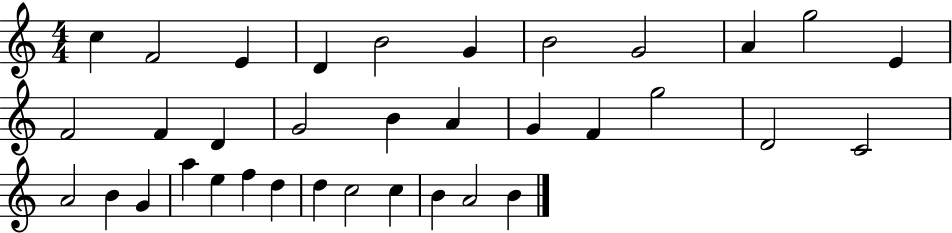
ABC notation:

X:1
T:
M:4/4
L:1/8
K:C
c2 F4 E2 | D2 B4 G2 | B4 G4 | A2 g4 E2 |
F4 F2 D2 | G4 B2 A2 | G2 F2 g4 | D4 C4 |
A4 B2 G2 | a2 e2 f2 d2 | d2 c4 c2 | B2 A4 B2 |]